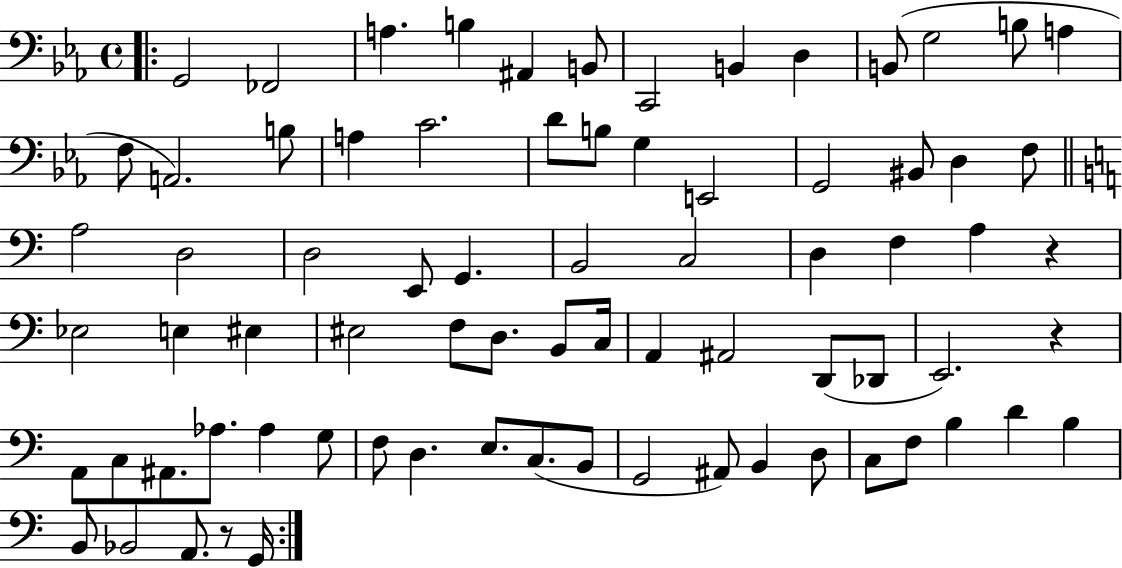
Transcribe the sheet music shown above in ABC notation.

X:1
T:
M:C
L:1/8
K:Eb clef=bass
|: G,,4 _F,,4 | =A,3 =B,2 ^A,,2 =B,, | C,,4 =B,,2 D,2 | (=B,, G,4 =B, =A,2 |
F, =A,,6) =B, | =A,2 C6 | D =B, G,2 =E,,4 | G,,4 ^B,, D,2 F, ||
K:C clef=bass
A,4 D,4 | D,4 E,, G,,3 | B,,4 C,4 | D,2 F,2 A,2 z2 |
_E,4 =E,2 ^E,2 | ^E,4 F, D,3/2 B,, C,/2 | A,,2 ^A,,4 (D,, _D,, | E,,6) z2 |
A,, C, ^A,,3/2 _A,3/2 _A,2 G, | F, D,3 E,3/2 (C,3/2 B,, | G,,4 ^A,,) B,,2 D, | C, F, B,2 D2 B,2 |
B,, _B,,4 A,,3/2 z G,,/2 :|